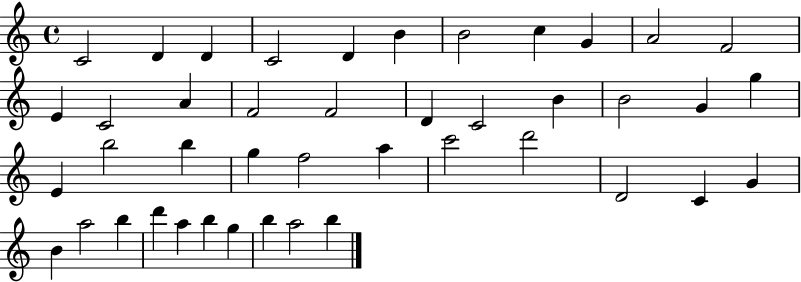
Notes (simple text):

C4/h D4/q D4/q C4/h D4/q B4/q B4/h C5/q G4/q A4/h F4/h E4/q C4/h A4/q F4/h F4/h D4/q C4/h B4/q B4/h G4/q G5/q E4/q B5/h B5/q G5/q F5/h A5/q C6/h D6/h D4/h C4/q G4/q B4/q A5/h B5/q D6/q A5/q B5/q G5/q B5/q A5/h B5/q